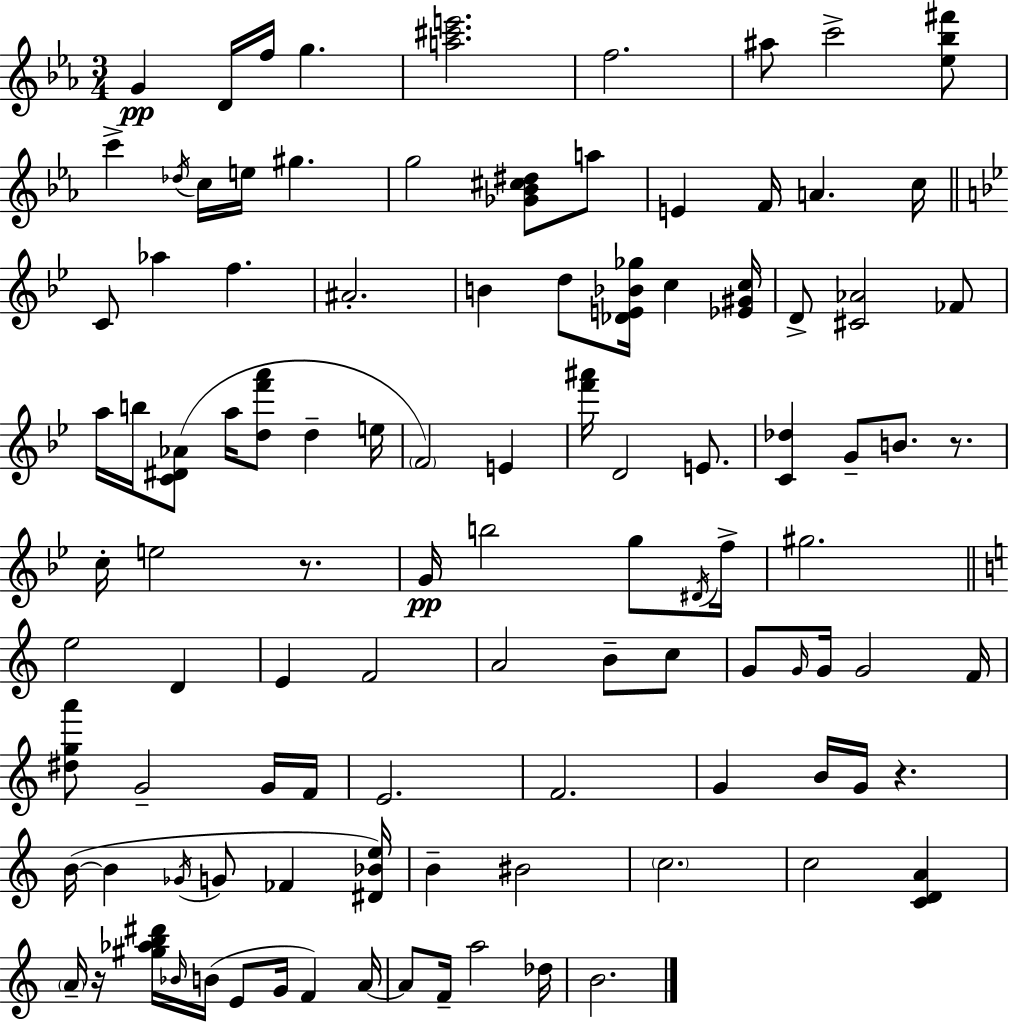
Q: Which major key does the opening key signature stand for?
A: Eb major